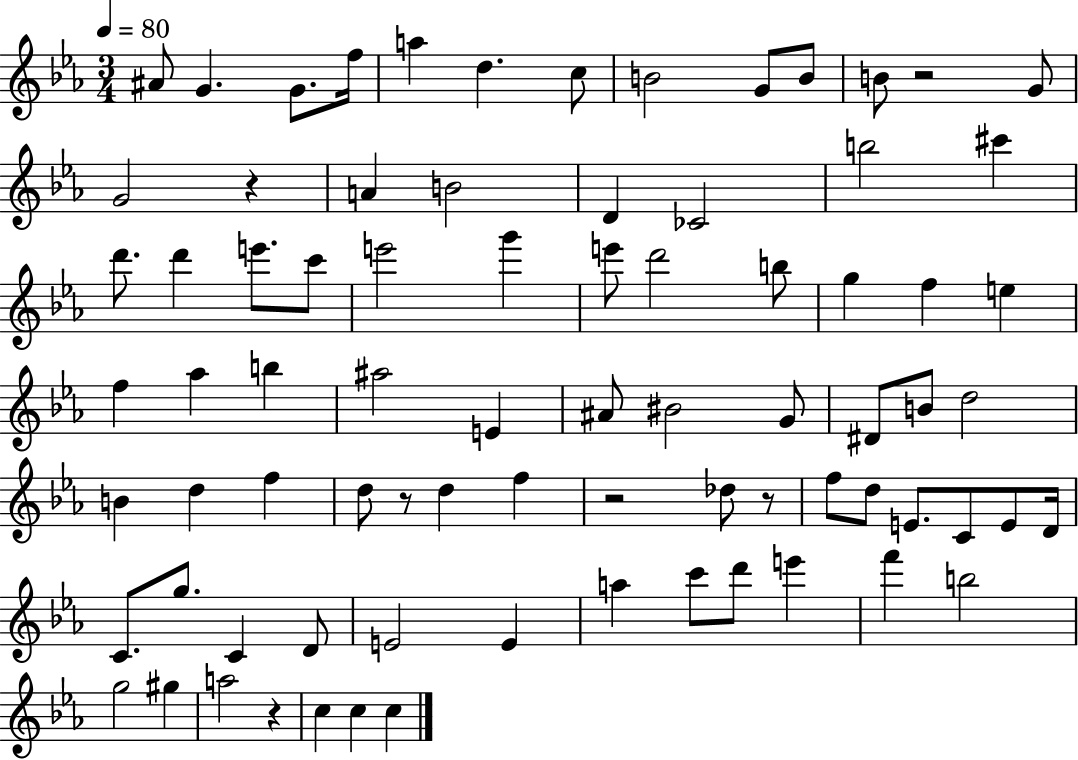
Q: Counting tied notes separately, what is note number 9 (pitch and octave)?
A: G4